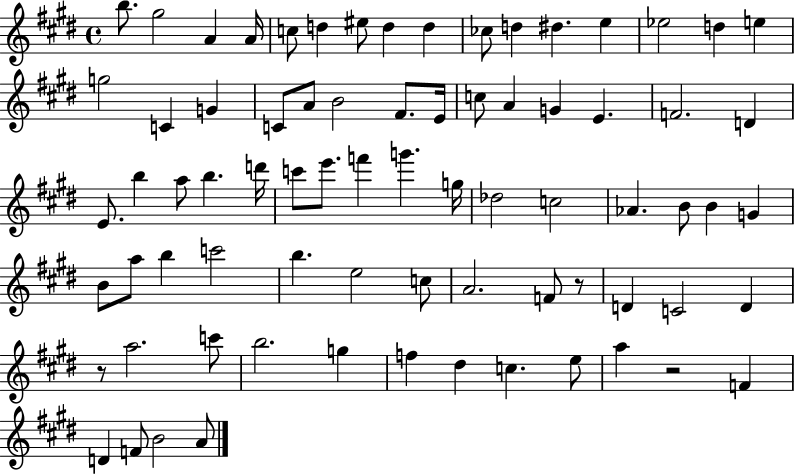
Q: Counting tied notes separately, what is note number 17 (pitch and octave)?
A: G5